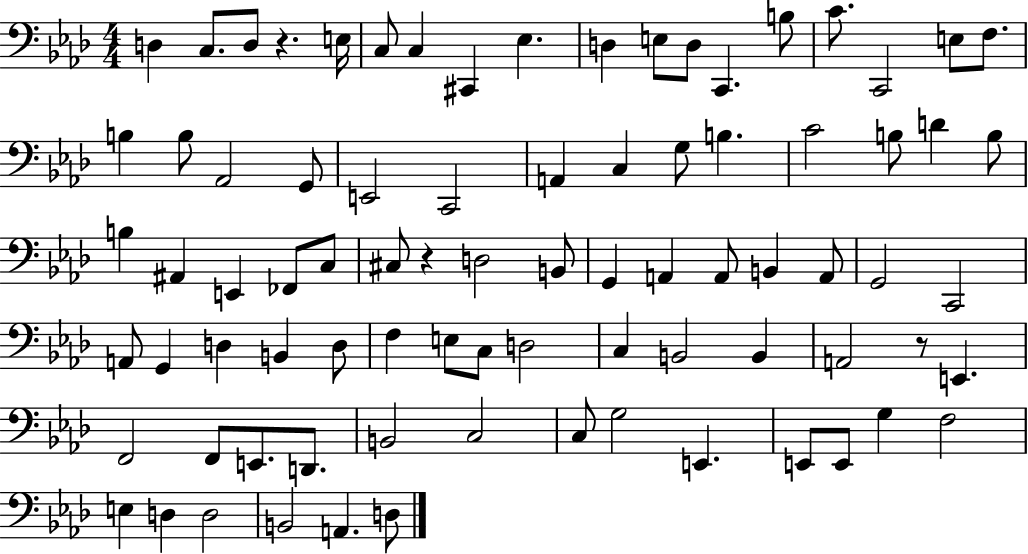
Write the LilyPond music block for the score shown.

{
  \clef bass
  \numericTimeSignature
  \time 4/4
  \key aes \major
  d4 c8. d8 r4. e16 | c8 c4 cis,4 ees4. | d4 e8 d8 c,4. b8 | c'8. c,2 e8 f8. | \break b4 b8 aes,2 g,8 | e,2 c,2 | a,4 c4 g8 b4. | c'2 b8 d'4 b8 | \break b4 ais,4 e,4 fes,8 c8 | cis8 r4 d2 b,8 | g,4 a,4 a,8 b,4 a,8 | g,2 c,2 | \break a,8 g,4 d4 b,4 d8 | f4 e8 c8 d2 | c4 b,2 b,4 | a,2 r8 e,4. | \break f,2 f,8 e,8. d,8. | b,2 c2 | c8 g2 e,4. | e,8 e,8 g4 f2 | \break e4 d4 d2 | b,2 a,4. d8 | \bar "|."
}